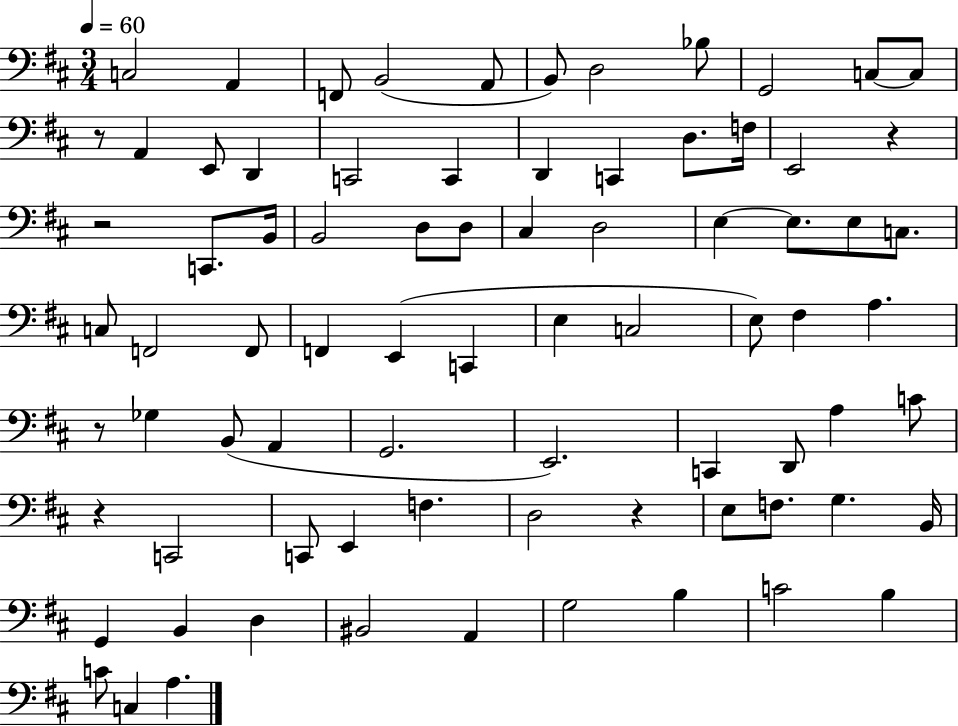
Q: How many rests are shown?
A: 6